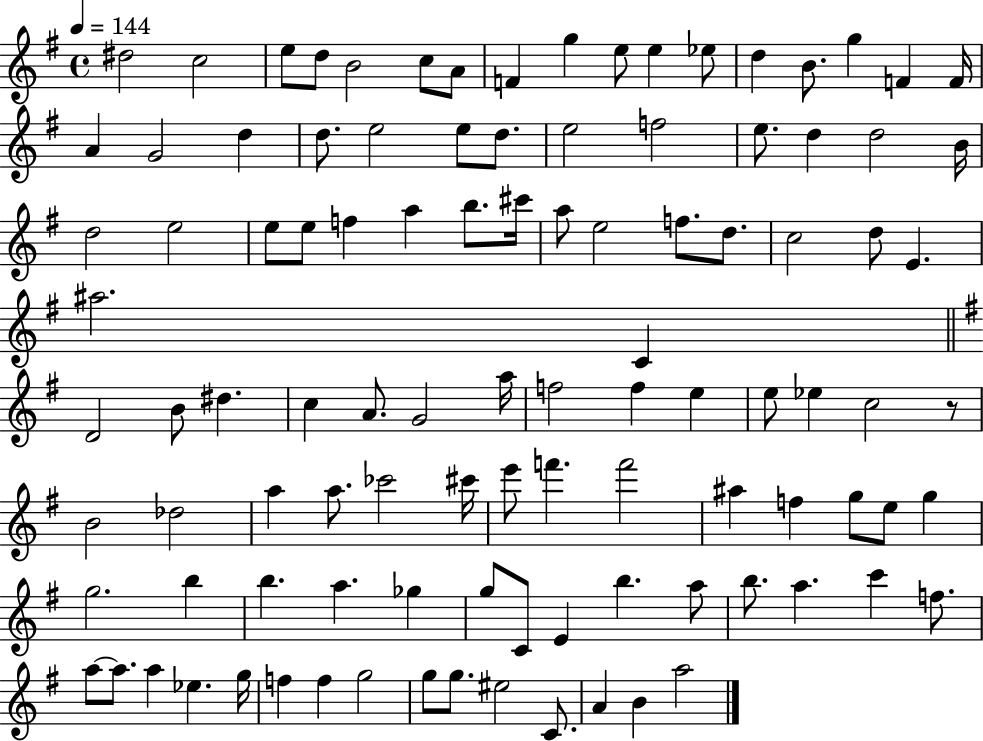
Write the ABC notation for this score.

X:1
T:
M:C
L:1/8
Q:1/4=144
K:G
^d4 c4 | e d B4 c A | =F2 g2 e e2 _e | d2 B3/2 g2 =F2 =F/2 |
A2 G4 d2 | d3/2 e4 e d3/2 | e4 =f4 | e3/2 d2 d4 B/2 |
d4 e4 | e e =f2 a2 b3/2 ^c'/2 | a e4 =f3/2 d3/2 | c4 d E3 |
^a6 C2 ||
K:G
D4 B ^d3 | c2 A3/2 G4 a/2 | =f4 =f2 e2 | e _e2 c4 z |
B4 _d4 | a2 a3/2 _c'4 ^c'/2 | e' =f'3 =f'4 | ^a2 =f2 g e g2 |
g6 b2 | b3 a3 _g2 | g C E2 b3 a | b3/2 a3 c'2 =f3/2 |
a- a3/2 a2 _e3 g/2 | =f2 =f2 g4 | g g3/2 ^e4 C3/2 | A2 B2 a4 |]